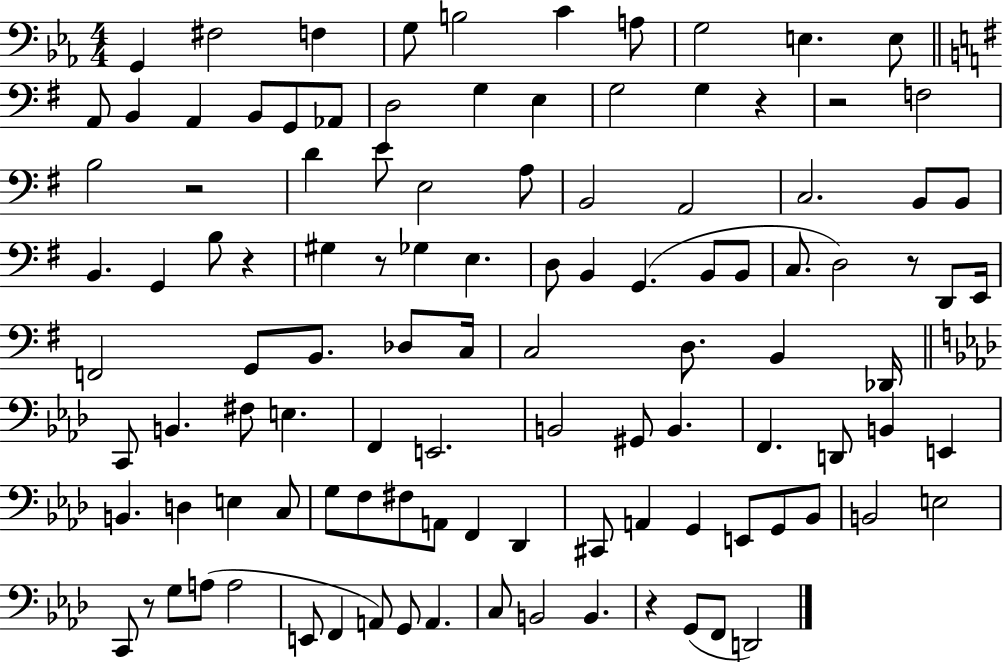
G2/q F#3/h F3/q G3/e B3/h C4/q A3/e G3/h E3/q. E3/e A2/e B2/q A2/q B2/e G2/e Ab2/e D3/h G3/q E3/q G3/h G3/q R/q R/h F3/h B3/h R/h D4/q E4/e E3/h A3/e B2/h A2/h C3/h. B2/e B2/e B2/q. G2/q B3/e R/q G#3/q R/e Gb3/q E3/q. D3/e B2/q G2/q. B2/e B2/e C3/e. D3/h R/e D2/e E2/s F2/h G2/e B2/e. Db3/e C3/s C3/h D3/e. B2/q Db2/s C2/e B2/q. F#3/e E3/q. F2/q E2/h. B2/h G#2/e B2/q. F2/q. D2/e B2/q E2/q B2/q. D3/q E3/q C3/e G3/e F3/e F#3/e A2/e F2/q Db2/q C#2/e A2/q G2/q E2/e G2/e Bb2/e B2/h E3/h C2/e R/e G3/e A3/e A3/h E2/e F2/q A2/e G2/e A2/q. C3/e B2/h B2/q. R/q G2/e F2/e D2/h